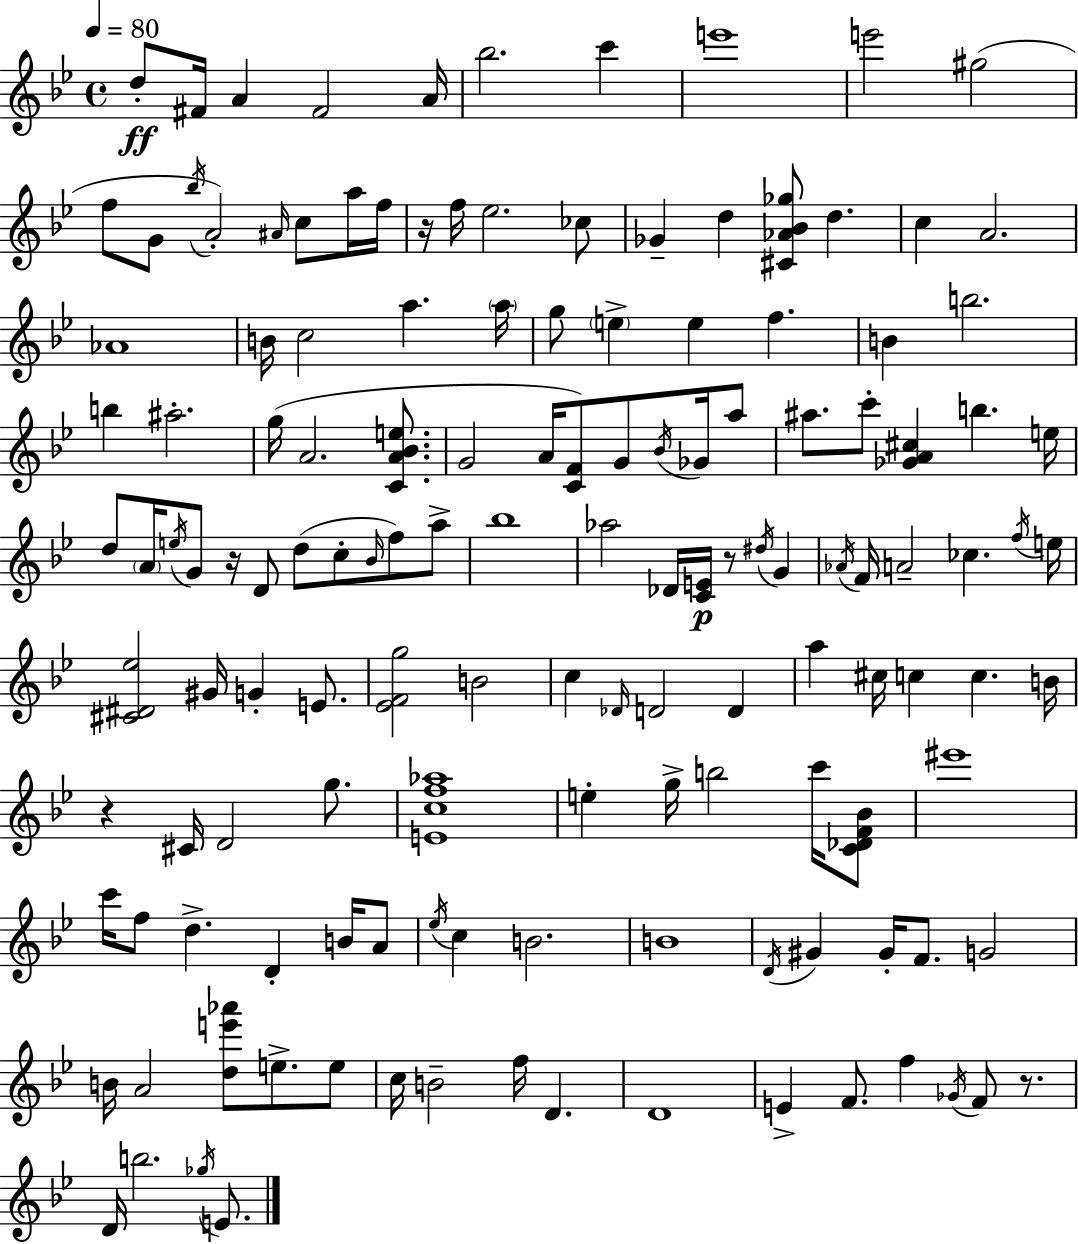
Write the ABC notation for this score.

X:1
T:
M:C
L:1/8
Q:1/4=80
K:Gm
!ff!.d ^F/2 A2 ^F4 A/2 | b6 c'2 | =e'8 | =e'4 (^g4 |
f G {/b/2} .A4) {^A/2} c =a/2 f/2 | z/2 f/2 e6 _c | !tenuto!_G2 d2 [^C_AB_g] d3 | c2 A6 |
_A8 | =B/2 c4 a3 a/2 | g !accent!=e2 =e2 f3 | =B2 =b6 |
=b2 .^a6 | (g/2 A6 [CAB=e]3/2 | G4 A/2 [CF]) G {/B/2} _G/2 a | ^a3/2 .c' [_G=A^c]2 =b3 =e/2 |
d A/2 {/=e/2} G z/2 D (d .c {B/2} f) !accent!a | b8 | _a4 _D/2 !p![C=E]/2 z {/^d/2} G2 | {/_A/2} F/2 !tenuto!=A4 _c3 {/f/2} =e/2 |
[^C^De]4 ^G/2 .=G2 =E3/2 | [EFg]4 =B4 | c2 {_D/2} =D4 =D2 | a2 ^c/2 =c2 =c3 =B/2 |
z2 ^C/2 D4 g3/2 | [=Ecf_a]8 | .=e2 !accent!g/2 =b4 c'/2 [C_DF_B] | ^e'8 |
c'/2 f !accent!d3 .D2 =B/2 A | {/e/2} c2 =B6 | =B8 | {/D/2} ^G2 .^G/2 F3/2 =G4 |
=B/2 A4 [d=e'_a'] !accent!=e3/2 =e | c/2 !tenuto!=B4 f/2 D3 | D8 | !accent!=E2 F3/2 f2 {/_G/2} F z3/2 |
D/2 =b6 {/_g/2} =E3/2 |]